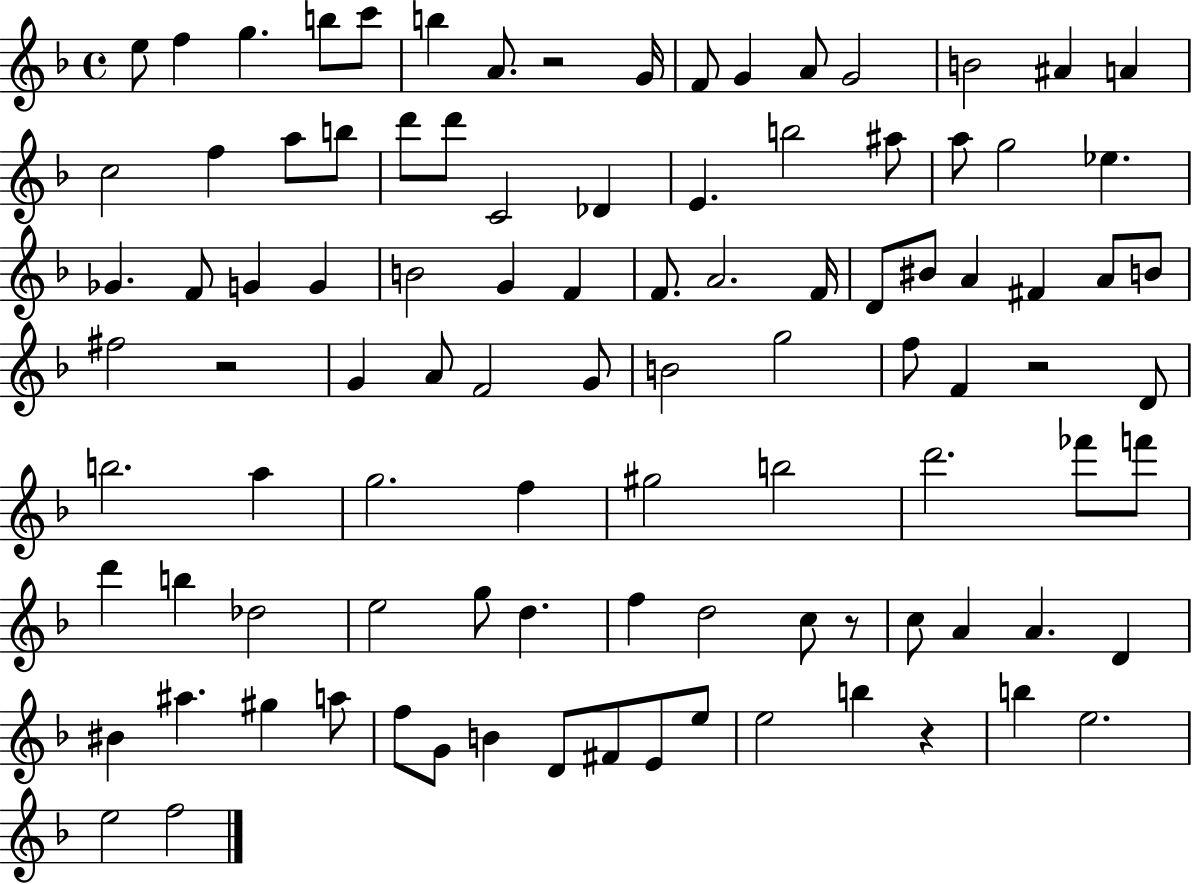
E5/e F5/q G5/q. B5/e C6/e B5/q A4/e. R/h G4/s F4/e G4/q A4/e G4/h B4/h A#4/q A4/q C5/h F5/q A5/e B5/e D6/e D6/e C4/h Db4/q E4/q. B5/h A#5/e A5/e G5/h Eb5/q. Gb4/q. F4/e G4/q G4/q B4/h G4/q F4/q F4/e. A4/h. F4/s D4/e B#4/e A4/q F#4/q A4/e B4/e F#5/h R/h G4/q A4/e F4/h G4/e B4/h G5/h F5/e F4/q R/h D4/e B5/h. A5/q G5/h. F5/q G#5/h B5/h D6/h. Fb6/e F6/e D6/q B5/q Db5/h E5/h G5/e D5/q. F5/q D5/h C5/e R/e C5/e A4/q A4/q. D4/q B#4/q A#5/q. G#5/q A5/e F5/e G4/e B4/q D4/e F#4/e E4/e E5/e E5/h B5/q R/q B5/q E5/h. E5/h F5/h